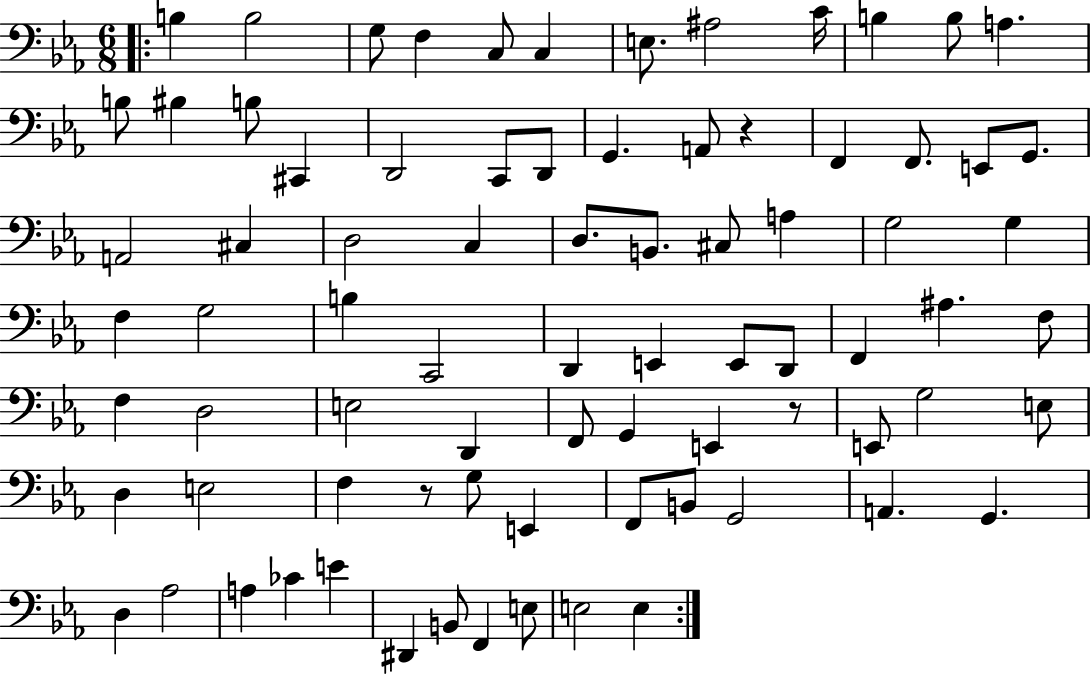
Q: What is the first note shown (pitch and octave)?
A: B3